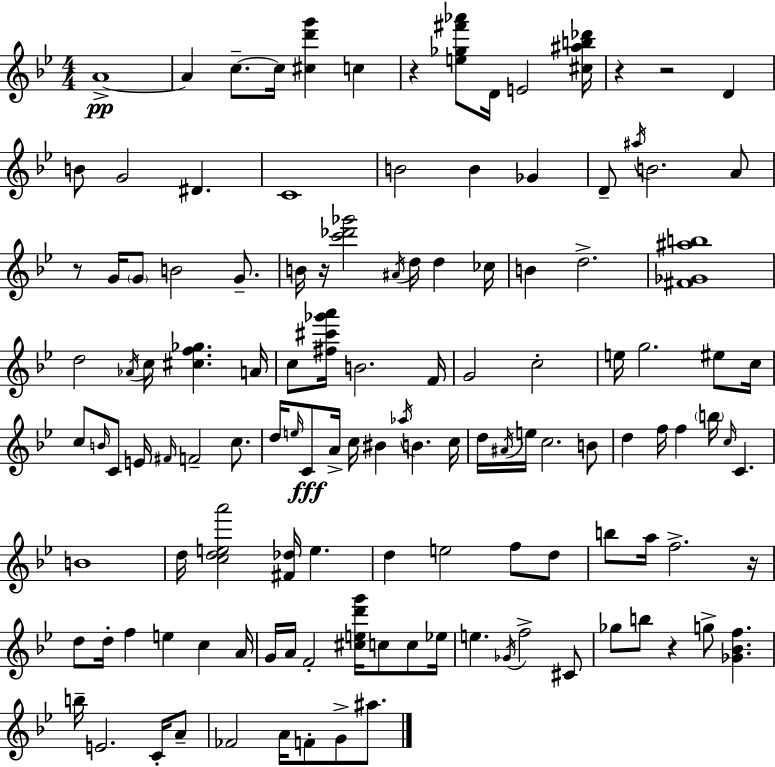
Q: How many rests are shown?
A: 7